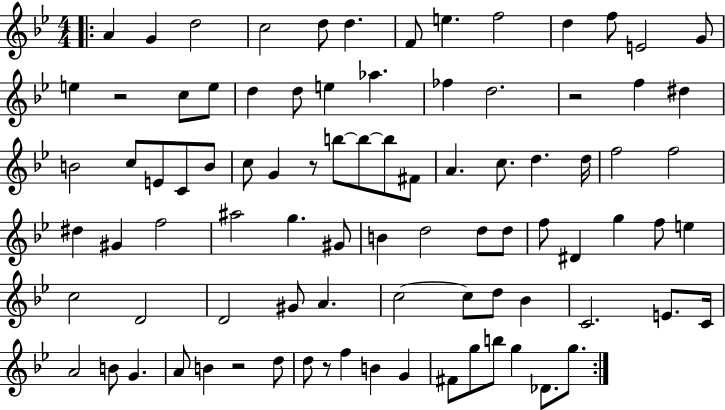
{
  \clef treble
  \numericTimeSignature
  \time 4/4
  \key bes \major
  \repeat volta 2 { \bar ".|:" a'4 g'4 d''2 | c''2 d''8 d''4. | f'8 e''4. f''2 | d''4 f''8 e'2 g'8 | \break e''4 r2 c''8 e''8 | d''4 d''8 e''4 aes''4. | fes''4 d''2. | r2 f''4 dis''4 | \break b'2 c''8 e'8 c'8 b'8 | c''8 g'4 r8 b''8~ b''8~ b''8 fis'8 | a'4. c''8. d''4. d''16 | f''2 f''2 | \break dis''4 gis'4 f''2 | ais''2 g''4. gis'8 | b'4 d''2 d''8 d''8 | f''8 dis'4 g''4 f''8 e''4 | \break c''2 d'2 | d'2 gis'8 a'4. | c''2~ c''8 d''8 bes'4 | c'2. e'8. c'16 | \break a'2 b'8 g'4. | a'8 b'4 r2 d''8 | d''8 r8 f''4 b'4 g'4 | fis'8 g''8 b''8 g''4 des'8. g''8. | \break }
}